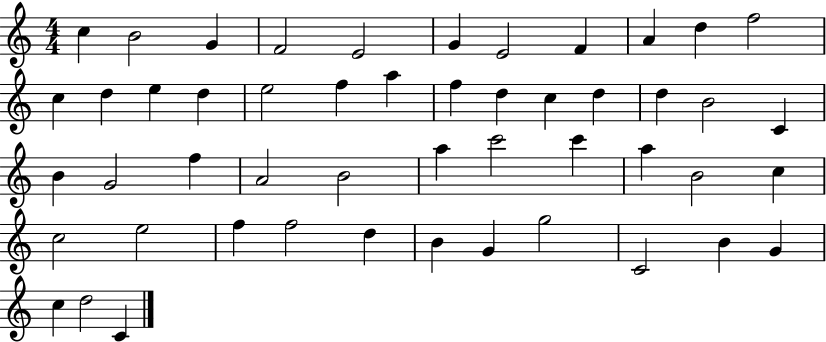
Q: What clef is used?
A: treble